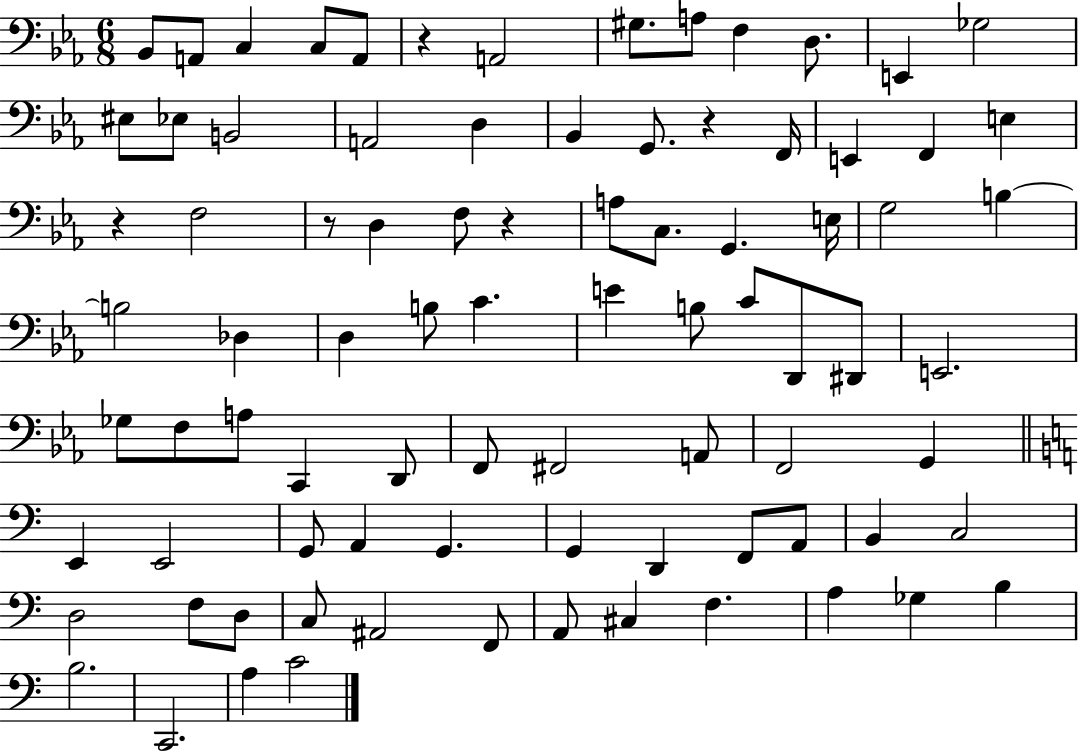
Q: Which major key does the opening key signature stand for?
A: Eb major